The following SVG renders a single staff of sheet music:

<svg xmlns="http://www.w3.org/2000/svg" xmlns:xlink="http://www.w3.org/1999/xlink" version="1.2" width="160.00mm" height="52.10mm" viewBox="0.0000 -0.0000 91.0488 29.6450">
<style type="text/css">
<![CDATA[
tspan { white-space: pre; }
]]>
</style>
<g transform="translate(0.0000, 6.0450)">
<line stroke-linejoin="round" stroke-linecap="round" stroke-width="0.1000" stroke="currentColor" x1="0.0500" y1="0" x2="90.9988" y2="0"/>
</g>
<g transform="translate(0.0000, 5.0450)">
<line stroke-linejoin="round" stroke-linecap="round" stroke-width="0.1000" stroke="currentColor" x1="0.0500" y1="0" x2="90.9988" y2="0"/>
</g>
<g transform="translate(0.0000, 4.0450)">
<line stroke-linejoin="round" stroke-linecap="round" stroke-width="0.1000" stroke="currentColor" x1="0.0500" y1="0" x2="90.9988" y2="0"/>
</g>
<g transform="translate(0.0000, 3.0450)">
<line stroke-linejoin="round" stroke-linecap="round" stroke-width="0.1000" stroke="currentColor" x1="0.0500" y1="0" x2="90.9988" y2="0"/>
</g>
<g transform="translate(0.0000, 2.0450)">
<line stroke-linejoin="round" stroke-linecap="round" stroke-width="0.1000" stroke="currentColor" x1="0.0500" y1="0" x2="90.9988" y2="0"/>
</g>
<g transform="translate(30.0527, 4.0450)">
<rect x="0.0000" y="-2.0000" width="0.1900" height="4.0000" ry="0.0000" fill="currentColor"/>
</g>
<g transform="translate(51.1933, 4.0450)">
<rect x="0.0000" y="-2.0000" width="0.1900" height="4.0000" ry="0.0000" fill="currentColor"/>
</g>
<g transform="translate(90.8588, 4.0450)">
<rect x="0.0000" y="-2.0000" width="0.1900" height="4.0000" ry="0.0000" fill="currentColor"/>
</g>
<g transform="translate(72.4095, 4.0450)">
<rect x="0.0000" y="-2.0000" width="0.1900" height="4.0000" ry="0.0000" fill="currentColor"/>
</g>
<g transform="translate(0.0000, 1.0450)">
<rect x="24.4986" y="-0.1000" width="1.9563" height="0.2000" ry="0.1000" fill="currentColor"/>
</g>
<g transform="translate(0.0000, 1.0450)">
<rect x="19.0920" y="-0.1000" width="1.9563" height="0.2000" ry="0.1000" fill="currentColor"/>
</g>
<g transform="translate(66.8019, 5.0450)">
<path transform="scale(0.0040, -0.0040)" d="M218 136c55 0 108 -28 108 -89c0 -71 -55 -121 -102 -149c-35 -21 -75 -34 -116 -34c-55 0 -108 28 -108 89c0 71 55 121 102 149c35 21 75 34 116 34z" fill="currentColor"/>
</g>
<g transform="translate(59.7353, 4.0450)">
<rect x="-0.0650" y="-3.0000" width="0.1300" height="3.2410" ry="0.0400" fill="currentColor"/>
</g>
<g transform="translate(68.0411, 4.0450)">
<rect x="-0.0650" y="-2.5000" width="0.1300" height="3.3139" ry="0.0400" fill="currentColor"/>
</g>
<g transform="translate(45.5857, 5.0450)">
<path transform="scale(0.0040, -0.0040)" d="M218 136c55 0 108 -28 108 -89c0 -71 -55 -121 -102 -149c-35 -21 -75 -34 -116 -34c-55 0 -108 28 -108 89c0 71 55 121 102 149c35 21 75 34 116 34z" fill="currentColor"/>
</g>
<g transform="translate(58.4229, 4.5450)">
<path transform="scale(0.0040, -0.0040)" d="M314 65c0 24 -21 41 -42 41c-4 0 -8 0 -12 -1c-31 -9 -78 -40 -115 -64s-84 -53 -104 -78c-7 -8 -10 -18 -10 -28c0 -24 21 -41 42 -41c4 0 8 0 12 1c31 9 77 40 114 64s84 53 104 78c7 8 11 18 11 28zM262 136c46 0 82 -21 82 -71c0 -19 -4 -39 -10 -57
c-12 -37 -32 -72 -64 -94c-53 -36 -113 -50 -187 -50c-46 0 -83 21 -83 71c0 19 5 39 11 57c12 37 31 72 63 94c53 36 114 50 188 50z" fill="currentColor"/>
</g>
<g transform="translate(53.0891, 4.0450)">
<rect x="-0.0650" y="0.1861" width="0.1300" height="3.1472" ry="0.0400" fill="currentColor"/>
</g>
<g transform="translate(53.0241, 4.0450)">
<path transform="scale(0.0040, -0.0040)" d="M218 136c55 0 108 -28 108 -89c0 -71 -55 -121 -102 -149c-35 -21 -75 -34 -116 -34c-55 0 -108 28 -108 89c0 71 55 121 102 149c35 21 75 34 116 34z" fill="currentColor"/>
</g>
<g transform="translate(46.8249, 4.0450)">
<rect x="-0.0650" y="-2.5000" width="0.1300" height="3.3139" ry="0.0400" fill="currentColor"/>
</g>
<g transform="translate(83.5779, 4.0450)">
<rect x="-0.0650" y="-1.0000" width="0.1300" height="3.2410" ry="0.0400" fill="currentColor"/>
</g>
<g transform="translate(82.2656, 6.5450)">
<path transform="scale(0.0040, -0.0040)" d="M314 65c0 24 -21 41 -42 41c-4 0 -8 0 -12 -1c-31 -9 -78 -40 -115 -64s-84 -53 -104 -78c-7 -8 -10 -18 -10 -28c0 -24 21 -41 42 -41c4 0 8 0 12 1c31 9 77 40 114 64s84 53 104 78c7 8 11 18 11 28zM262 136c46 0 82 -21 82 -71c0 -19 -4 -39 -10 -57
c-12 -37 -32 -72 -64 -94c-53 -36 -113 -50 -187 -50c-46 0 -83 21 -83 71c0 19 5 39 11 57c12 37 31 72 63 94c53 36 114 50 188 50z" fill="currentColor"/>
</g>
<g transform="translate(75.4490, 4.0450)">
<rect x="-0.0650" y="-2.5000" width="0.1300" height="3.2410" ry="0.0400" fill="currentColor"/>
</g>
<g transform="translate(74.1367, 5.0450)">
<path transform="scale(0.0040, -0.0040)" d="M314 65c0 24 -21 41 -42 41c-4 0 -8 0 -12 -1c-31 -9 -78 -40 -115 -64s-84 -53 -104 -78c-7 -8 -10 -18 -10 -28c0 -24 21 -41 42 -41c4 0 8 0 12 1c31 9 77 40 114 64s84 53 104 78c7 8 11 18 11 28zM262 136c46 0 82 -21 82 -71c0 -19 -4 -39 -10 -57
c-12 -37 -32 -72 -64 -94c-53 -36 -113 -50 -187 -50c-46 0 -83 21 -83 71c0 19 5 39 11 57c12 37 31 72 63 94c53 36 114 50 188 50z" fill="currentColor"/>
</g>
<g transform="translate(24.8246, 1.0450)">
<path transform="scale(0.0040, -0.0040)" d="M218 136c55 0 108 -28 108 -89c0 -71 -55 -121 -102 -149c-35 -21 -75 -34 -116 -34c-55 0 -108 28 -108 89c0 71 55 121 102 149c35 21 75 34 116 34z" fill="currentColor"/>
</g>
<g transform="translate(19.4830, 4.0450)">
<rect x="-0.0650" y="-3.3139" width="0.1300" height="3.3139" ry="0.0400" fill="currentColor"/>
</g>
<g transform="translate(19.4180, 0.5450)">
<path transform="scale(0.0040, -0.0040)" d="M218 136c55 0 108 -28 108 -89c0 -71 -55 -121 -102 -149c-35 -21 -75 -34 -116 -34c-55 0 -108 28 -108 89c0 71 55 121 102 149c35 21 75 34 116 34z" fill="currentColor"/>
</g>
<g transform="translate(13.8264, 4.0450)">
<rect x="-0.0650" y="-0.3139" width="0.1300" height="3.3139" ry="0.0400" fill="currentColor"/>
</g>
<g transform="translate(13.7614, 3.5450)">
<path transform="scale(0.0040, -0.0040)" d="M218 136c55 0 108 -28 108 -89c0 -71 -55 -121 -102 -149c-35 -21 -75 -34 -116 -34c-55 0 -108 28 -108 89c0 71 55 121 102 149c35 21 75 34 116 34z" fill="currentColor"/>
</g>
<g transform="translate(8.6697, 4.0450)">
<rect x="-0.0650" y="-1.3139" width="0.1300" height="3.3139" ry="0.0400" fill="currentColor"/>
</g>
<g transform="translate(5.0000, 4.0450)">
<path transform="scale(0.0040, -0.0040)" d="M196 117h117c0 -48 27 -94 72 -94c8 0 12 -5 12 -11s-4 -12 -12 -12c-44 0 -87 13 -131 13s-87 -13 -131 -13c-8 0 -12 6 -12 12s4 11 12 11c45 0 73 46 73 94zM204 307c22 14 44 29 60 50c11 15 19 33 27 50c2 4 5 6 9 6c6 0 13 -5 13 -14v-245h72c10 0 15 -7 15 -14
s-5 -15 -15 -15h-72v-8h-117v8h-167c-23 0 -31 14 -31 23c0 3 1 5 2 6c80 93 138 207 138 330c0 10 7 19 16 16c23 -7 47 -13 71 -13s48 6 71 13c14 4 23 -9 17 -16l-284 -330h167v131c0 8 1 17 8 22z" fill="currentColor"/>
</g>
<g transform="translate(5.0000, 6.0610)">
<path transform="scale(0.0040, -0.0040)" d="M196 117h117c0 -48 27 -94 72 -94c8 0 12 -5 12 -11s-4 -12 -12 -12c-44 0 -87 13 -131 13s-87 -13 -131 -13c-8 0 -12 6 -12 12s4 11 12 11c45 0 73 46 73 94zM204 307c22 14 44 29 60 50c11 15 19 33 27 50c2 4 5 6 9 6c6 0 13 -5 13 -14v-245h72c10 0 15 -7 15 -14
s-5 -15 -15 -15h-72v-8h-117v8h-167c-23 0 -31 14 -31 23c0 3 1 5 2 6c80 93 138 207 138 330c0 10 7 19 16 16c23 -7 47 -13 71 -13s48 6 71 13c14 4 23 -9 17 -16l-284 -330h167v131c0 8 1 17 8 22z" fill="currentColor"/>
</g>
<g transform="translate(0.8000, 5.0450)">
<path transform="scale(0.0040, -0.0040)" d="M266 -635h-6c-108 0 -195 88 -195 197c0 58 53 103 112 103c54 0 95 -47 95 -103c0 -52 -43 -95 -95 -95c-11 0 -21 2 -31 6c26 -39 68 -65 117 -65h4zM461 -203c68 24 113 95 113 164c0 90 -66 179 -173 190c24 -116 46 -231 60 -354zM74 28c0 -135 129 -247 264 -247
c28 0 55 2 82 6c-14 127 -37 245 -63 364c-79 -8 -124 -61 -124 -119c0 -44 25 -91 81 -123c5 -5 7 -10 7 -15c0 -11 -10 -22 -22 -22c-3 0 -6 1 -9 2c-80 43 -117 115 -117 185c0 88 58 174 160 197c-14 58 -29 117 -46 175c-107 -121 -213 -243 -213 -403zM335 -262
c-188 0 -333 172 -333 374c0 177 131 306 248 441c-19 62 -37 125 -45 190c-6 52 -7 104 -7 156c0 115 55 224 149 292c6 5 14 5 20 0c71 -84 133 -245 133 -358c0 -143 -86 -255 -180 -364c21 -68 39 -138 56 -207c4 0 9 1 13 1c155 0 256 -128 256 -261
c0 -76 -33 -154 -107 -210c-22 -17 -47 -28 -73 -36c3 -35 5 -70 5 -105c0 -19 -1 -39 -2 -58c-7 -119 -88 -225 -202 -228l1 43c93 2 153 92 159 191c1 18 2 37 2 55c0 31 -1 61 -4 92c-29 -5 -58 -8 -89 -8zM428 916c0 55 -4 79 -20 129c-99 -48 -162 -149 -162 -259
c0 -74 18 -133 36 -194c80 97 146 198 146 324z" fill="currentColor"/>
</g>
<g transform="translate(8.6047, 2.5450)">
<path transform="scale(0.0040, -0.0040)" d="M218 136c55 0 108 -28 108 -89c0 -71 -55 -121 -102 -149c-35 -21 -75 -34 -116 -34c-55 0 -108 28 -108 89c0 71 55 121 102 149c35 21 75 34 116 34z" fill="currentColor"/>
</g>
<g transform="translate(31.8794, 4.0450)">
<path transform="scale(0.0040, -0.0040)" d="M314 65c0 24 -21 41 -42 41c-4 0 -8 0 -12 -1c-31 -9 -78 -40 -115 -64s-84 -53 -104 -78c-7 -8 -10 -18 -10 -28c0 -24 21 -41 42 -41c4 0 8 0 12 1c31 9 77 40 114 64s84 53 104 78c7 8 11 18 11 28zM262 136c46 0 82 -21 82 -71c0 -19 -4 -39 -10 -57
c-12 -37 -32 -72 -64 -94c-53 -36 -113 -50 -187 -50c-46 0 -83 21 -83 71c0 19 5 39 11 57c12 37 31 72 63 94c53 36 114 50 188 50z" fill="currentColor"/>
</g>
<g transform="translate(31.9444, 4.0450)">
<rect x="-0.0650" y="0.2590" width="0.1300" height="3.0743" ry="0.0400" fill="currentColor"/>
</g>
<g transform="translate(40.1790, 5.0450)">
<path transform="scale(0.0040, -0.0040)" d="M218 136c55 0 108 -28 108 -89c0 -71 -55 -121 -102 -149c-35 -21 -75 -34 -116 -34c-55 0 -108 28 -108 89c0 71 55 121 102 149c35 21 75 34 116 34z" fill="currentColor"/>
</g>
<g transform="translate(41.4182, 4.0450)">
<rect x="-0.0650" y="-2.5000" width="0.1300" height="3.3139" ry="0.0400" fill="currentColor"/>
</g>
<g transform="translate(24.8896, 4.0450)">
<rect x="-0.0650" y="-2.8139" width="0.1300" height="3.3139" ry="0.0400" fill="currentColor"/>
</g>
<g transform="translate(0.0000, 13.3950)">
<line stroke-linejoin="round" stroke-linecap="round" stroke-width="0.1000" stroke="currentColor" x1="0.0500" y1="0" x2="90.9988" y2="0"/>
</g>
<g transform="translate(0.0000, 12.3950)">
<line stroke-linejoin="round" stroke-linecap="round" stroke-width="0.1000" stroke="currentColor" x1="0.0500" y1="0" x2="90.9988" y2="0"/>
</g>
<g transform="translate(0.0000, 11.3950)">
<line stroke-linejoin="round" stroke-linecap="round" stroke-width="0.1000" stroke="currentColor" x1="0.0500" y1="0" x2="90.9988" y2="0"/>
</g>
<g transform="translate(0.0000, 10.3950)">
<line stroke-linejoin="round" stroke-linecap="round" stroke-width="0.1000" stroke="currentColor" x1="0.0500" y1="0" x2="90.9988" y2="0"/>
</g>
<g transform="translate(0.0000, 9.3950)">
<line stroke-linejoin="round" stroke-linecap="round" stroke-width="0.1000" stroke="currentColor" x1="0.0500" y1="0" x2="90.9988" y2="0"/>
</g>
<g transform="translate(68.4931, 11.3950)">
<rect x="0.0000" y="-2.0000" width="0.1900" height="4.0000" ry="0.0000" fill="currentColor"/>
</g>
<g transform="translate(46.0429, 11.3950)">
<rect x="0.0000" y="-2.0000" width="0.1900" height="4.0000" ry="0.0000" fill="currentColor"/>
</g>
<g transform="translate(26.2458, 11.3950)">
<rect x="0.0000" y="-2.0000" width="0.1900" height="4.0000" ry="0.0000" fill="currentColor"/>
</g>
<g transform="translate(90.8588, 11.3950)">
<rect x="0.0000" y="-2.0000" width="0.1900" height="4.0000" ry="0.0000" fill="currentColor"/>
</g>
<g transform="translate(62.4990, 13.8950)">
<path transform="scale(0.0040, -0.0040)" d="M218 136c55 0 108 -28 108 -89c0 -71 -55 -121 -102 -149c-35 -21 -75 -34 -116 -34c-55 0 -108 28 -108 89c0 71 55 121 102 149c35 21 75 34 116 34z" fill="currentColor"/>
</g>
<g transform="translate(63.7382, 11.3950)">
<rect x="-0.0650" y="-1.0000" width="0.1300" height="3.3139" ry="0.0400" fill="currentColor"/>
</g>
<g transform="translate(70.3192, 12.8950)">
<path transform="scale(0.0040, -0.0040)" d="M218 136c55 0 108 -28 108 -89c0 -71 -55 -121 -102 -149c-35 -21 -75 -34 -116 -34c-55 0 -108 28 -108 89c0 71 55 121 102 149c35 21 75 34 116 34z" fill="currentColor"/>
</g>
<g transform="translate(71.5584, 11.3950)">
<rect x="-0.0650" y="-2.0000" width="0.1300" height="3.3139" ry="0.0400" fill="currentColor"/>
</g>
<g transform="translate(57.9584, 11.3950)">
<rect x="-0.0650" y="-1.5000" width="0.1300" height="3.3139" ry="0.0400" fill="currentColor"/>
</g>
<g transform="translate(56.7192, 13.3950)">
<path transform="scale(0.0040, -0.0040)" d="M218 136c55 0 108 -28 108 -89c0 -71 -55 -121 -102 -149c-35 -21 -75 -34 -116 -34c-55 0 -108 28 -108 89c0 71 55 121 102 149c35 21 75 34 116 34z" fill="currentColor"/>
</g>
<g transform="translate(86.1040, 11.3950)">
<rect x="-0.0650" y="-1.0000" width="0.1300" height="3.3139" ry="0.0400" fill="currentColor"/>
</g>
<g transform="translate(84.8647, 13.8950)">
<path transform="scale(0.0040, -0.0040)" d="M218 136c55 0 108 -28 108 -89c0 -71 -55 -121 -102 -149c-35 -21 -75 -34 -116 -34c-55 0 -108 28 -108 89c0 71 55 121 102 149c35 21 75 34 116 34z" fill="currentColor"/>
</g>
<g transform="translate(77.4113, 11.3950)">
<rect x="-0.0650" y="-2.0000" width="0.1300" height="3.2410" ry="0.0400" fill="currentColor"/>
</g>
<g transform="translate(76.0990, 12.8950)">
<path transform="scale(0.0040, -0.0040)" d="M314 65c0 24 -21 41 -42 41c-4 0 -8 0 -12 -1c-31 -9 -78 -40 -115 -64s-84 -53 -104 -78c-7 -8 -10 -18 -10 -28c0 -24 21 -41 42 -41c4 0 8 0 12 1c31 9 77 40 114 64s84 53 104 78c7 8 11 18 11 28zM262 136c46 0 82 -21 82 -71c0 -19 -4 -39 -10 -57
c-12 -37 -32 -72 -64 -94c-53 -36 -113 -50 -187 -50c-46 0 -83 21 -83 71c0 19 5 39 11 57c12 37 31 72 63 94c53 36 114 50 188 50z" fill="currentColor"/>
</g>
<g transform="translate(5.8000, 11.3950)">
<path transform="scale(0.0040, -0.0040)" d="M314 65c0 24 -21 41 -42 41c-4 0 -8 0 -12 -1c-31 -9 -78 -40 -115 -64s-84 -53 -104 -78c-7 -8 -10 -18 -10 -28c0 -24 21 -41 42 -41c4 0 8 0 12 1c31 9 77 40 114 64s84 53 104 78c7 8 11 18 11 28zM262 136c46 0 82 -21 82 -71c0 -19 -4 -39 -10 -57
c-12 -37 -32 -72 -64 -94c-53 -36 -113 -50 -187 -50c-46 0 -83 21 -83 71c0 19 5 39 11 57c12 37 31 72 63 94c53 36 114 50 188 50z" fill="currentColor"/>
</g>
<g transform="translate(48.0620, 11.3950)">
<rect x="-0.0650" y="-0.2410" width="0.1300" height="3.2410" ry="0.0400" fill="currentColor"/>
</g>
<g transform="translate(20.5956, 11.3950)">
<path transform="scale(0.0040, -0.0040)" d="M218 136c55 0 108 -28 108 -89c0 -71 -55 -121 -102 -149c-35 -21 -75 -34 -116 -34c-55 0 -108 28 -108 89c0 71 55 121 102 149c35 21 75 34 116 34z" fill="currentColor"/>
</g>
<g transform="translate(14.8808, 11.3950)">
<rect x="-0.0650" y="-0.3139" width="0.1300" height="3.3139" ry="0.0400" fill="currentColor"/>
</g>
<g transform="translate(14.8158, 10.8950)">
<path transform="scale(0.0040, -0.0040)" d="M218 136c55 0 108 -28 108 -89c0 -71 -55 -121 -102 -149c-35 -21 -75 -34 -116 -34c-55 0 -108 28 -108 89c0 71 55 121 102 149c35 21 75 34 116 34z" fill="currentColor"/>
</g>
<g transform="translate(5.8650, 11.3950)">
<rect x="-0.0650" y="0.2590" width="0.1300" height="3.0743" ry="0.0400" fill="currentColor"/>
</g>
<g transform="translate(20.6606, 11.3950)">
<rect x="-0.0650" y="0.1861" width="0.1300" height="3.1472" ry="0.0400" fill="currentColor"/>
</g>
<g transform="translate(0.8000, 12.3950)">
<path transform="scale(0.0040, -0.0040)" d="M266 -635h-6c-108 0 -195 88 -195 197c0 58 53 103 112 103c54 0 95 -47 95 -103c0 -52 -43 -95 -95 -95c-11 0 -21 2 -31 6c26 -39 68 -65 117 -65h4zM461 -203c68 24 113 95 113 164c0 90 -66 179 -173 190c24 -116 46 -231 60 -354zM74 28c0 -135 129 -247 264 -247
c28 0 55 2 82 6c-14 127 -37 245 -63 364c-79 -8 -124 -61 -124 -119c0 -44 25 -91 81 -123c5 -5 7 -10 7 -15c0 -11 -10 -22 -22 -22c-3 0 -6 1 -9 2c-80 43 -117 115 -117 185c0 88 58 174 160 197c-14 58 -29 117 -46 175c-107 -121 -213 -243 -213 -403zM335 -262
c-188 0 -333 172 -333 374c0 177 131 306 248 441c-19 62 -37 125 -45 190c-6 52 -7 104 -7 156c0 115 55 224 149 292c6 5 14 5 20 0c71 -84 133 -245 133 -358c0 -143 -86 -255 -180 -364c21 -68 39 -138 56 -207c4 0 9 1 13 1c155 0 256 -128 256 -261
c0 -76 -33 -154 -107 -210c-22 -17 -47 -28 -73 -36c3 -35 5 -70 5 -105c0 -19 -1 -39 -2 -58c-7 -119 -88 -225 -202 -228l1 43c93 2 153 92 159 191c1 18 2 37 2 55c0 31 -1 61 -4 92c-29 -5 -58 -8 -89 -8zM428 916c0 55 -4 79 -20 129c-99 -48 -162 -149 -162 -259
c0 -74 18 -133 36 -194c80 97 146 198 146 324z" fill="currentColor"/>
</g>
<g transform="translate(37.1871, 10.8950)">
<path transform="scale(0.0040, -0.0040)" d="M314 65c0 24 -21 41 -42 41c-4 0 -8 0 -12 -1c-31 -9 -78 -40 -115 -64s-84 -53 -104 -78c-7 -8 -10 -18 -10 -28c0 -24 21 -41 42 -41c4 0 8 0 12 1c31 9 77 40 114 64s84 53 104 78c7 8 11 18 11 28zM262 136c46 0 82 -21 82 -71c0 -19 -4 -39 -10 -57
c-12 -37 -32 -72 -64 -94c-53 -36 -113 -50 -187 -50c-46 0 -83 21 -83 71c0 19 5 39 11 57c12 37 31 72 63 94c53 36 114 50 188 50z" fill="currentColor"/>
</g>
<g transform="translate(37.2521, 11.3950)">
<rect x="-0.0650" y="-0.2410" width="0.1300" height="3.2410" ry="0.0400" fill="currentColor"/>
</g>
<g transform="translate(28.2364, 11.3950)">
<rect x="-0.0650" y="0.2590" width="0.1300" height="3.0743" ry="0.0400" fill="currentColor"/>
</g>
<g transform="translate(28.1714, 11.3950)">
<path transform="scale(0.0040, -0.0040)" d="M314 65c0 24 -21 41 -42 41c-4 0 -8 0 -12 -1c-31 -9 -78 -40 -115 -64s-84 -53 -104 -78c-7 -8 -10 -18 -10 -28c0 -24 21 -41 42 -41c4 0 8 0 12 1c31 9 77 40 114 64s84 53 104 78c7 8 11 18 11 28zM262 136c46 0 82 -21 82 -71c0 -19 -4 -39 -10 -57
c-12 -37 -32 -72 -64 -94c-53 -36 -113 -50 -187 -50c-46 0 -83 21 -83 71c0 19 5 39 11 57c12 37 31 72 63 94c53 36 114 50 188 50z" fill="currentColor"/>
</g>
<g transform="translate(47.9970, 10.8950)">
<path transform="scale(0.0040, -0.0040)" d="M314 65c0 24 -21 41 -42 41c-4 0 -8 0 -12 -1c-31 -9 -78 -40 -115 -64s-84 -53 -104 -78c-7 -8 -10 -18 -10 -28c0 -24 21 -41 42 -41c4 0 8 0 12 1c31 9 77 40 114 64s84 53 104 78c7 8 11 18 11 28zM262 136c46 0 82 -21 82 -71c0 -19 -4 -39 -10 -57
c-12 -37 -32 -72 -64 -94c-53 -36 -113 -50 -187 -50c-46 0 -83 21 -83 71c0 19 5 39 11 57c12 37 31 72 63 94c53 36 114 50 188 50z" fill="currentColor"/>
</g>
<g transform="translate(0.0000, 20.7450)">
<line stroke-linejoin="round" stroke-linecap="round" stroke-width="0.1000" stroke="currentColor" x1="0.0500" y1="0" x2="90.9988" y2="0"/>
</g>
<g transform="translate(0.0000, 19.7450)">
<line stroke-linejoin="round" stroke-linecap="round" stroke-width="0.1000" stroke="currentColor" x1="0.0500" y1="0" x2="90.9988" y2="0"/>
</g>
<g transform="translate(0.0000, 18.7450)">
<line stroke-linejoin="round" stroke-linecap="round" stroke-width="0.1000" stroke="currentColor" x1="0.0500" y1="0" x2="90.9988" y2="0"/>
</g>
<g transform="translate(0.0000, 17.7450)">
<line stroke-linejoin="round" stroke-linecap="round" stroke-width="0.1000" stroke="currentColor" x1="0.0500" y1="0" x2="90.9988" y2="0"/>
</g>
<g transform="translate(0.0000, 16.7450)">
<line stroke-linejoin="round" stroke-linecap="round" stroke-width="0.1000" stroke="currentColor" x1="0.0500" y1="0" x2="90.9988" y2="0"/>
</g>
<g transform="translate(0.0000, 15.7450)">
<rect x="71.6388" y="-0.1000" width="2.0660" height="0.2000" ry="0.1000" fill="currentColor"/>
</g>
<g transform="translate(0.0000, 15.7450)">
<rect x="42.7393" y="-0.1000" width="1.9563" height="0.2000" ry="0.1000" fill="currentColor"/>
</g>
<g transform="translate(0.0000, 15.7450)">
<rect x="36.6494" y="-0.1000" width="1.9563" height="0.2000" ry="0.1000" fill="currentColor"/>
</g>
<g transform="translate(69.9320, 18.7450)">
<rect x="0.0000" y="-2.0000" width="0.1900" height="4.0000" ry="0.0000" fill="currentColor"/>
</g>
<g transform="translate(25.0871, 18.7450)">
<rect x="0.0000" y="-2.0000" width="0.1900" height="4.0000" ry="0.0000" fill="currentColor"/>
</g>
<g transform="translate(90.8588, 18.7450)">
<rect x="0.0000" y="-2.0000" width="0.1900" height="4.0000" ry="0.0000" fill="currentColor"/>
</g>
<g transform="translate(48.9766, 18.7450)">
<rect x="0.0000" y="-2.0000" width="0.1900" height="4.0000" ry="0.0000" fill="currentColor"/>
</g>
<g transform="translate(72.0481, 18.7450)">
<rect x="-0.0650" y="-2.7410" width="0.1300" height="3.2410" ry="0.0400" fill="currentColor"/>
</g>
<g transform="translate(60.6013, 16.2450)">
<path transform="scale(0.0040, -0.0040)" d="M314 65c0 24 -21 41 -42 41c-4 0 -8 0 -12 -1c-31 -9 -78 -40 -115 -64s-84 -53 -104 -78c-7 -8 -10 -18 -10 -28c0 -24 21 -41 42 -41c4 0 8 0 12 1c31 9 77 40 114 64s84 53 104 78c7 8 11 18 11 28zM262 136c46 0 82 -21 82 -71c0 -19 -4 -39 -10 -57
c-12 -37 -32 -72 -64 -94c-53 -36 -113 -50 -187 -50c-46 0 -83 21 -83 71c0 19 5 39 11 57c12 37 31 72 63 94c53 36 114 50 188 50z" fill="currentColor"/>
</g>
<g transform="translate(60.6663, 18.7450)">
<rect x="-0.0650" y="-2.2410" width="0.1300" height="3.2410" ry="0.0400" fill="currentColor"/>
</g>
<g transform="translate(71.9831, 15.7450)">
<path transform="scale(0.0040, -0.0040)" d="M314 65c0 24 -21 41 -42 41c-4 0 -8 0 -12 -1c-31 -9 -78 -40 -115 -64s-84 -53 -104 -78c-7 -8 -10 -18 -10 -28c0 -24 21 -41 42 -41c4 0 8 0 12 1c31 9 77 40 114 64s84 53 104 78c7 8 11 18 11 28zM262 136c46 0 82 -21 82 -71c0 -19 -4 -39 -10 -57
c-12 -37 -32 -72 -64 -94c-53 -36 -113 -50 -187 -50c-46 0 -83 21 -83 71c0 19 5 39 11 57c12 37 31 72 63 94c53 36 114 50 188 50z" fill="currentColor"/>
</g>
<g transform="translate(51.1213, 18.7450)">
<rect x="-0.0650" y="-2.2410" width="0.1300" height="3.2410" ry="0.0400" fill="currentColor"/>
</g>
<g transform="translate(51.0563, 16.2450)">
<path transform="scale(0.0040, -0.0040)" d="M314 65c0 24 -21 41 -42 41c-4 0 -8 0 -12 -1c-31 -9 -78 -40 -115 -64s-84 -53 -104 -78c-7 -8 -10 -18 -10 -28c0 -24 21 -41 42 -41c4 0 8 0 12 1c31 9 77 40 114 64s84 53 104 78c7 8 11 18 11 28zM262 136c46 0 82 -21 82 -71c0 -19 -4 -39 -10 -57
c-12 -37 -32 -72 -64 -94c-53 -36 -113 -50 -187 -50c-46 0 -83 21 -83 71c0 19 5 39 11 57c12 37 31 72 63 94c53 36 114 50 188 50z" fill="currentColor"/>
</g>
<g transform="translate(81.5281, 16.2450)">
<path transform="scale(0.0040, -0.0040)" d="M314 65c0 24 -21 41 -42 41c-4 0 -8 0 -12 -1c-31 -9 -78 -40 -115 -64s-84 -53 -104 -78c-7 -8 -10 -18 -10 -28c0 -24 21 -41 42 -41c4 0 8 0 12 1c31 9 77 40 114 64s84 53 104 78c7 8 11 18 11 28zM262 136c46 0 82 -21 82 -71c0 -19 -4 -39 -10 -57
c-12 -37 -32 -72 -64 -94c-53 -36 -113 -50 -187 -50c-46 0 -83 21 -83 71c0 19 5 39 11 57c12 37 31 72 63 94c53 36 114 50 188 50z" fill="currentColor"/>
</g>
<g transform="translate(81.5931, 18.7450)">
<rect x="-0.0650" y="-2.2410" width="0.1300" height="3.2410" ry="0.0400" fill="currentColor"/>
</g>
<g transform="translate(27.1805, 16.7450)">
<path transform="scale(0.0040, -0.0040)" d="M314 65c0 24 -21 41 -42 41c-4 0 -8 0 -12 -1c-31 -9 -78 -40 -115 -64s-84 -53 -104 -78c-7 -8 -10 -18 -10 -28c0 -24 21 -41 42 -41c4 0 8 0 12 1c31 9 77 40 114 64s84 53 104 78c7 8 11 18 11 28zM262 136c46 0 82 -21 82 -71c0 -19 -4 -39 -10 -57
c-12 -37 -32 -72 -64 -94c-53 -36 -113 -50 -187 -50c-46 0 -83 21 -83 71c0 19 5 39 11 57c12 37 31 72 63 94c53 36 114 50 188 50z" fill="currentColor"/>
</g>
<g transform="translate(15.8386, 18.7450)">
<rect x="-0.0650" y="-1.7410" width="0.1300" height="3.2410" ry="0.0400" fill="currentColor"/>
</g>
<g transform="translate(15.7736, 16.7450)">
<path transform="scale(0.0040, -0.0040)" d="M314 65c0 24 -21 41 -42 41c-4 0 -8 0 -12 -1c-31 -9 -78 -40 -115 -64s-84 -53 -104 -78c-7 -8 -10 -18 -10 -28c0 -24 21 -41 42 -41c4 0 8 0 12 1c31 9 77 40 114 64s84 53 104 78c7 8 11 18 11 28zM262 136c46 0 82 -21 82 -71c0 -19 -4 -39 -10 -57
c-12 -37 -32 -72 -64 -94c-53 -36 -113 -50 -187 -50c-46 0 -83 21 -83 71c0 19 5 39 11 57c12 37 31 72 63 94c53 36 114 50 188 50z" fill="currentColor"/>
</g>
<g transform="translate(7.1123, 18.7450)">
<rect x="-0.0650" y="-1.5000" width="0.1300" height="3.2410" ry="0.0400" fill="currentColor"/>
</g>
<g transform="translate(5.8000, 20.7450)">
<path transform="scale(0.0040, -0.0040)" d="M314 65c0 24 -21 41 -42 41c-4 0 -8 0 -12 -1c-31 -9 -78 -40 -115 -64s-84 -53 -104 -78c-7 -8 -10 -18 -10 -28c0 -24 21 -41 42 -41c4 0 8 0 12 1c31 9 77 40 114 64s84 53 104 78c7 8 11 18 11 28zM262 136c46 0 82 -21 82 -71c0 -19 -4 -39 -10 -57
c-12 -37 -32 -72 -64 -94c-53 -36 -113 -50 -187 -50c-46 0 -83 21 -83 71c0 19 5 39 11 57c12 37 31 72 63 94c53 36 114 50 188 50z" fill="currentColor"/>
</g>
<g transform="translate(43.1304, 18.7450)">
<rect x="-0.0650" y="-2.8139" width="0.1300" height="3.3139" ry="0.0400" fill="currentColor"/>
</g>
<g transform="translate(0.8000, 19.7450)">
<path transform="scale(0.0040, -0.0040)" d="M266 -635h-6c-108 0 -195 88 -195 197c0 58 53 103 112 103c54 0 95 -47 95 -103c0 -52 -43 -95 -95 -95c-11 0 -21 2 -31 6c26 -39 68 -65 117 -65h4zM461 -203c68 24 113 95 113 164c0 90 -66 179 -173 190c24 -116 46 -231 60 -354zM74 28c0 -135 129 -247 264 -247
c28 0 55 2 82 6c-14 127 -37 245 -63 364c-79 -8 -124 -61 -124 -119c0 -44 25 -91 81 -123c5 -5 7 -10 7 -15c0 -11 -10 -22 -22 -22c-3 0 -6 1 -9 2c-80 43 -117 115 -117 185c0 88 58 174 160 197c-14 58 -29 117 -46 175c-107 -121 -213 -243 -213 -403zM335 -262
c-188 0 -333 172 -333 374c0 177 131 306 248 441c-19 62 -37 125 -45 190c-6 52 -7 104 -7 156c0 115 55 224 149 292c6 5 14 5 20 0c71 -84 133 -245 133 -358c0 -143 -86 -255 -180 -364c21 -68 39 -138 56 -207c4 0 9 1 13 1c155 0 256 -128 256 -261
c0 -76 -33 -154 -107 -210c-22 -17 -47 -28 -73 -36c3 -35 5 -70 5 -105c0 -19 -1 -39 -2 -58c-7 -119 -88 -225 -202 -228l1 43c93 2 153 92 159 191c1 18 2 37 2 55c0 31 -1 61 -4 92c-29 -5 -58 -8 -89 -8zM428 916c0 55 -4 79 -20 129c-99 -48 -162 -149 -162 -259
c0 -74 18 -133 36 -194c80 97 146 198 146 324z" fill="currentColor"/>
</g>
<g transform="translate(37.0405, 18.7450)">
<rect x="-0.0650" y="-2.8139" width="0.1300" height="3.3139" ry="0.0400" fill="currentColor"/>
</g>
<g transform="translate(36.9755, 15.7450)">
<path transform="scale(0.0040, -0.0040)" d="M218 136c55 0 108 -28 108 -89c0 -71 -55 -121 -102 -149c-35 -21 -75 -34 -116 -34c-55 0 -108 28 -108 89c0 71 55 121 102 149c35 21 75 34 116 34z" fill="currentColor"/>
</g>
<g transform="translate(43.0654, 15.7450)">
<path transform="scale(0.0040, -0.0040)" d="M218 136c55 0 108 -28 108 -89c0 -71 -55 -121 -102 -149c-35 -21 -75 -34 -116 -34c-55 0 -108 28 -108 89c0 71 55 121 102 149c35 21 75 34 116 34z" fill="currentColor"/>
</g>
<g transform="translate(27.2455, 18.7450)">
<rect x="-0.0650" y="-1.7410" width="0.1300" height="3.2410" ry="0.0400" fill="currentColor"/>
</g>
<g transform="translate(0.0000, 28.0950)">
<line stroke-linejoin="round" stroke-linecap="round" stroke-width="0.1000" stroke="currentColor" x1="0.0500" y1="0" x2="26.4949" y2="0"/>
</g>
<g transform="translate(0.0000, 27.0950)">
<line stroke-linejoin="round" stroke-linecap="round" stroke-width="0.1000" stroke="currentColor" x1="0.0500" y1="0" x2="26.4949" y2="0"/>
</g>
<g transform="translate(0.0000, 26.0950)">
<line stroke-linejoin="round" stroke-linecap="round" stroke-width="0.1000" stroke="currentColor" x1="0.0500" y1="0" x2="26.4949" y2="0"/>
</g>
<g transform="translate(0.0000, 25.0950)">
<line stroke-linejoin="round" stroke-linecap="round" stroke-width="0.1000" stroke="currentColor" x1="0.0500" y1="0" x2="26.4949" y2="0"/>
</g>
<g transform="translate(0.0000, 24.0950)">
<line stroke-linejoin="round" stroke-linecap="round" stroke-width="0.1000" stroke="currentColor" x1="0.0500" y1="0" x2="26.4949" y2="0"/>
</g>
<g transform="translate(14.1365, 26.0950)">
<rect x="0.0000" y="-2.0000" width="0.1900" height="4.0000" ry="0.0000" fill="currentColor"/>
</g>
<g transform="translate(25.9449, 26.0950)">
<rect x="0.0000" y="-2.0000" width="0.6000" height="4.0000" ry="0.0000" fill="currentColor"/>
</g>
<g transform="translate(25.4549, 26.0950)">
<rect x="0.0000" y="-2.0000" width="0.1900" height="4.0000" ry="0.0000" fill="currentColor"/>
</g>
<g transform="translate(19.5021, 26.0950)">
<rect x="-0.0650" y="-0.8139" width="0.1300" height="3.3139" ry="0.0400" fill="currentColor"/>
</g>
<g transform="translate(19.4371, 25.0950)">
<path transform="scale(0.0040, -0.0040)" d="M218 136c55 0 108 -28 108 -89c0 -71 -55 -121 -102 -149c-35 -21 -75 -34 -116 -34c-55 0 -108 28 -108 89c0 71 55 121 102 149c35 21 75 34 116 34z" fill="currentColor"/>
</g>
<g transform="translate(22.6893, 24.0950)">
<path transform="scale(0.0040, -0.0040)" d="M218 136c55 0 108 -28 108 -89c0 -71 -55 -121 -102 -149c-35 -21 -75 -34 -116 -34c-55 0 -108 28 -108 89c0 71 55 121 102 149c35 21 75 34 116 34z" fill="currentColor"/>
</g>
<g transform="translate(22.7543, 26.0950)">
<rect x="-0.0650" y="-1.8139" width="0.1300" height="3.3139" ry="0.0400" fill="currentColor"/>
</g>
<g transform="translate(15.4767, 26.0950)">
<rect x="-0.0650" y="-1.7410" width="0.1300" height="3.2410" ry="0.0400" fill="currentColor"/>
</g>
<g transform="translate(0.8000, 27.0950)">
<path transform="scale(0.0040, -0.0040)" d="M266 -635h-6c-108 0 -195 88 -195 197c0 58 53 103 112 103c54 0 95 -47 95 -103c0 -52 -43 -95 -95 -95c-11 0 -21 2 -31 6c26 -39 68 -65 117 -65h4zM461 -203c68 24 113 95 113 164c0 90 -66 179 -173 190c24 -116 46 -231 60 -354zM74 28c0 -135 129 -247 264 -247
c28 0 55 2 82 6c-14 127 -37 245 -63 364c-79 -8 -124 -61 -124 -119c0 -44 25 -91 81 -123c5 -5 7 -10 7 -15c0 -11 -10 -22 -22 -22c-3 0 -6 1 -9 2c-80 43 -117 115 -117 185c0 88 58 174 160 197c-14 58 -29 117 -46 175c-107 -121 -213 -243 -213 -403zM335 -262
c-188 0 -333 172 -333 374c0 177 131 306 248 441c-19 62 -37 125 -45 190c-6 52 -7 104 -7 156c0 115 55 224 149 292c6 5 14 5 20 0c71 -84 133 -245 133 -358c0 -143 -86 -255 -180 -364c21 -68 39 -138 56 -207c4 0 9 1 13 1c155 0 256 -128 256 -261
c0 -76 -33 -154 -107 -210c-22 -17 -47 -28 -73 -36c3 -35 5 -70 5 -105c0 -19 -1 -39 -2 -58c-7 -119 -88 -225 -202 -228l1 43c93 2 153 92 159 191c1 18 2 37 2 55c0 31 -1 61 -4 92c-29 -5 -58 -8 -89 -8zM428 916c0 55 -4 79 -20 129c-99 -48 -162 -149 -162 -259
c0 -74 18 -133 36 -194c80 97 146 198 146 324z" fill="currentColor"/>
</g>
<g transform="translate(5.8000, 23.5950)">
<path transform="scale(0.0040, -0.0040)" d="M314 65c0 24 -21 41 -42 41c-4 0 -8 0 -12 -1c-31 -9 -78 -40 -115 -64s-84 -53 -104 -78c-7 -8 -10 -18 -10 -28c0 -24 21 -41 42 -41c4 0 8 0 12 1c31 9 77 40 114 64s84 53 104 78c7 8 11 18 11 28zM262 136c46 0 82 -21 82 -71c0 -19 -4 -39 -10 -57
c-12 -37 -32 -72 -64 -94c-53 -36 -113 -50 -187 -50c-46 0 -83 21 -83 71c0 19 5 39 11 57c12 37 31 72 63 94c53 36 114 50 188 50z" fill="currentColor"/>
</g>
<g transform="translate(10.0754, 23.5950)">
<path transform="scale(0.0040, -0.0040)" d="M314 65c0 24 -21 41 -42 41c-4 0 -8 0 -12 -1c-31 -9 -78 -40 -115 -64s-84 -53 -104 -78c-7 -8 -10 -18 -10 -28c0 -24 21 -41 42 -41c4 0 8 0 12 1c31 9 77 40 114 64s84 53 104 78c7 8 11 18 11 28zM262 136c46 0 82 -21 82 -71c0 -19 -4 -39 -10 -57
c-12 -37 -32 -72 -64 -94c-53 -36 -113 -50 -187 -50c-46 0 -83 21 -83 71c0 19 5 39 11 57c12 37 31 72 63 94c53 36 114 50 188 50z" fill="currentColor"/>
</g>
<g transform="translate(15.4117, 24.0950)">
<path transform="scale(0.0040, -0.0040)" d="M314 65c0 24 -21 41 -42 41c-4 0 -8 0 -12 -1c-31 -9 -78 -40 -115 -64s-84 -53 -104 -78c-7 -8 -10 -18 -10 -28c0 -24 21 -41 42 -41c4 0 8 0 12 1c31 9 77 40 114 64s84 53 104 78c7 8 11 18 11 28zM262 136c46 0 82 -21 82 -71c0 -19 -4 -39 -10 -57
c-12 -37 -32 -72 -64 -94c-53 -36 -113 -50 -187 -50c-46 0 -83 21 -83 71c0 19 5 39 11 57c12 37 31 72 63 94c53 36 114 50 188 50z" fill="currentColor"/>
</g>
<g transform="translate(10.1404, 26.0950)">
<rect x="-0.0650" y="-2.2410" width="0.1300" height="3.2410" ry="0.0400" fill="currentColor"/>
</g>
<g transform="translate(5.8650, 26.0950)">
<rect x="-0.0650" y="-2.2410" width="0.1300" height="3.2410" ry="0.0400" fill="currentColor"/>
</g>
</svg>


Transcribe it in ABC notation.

X:1
T:
M:4/4
L:1/8
K:C
e2 c2 b2 a2 | B4 G2 G2 | B2 A4 G2 | G4 D4 |
B4 c2 B2 | B4 c4 | c4 E2 D2 | F2 F4 D2 |
E4 f4 | f4 a2 a2 | g4 g4 | a4 g4 |
g4 g4 | f4 d2 f2 |]